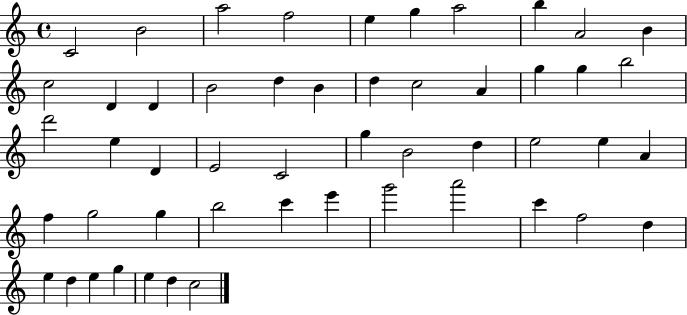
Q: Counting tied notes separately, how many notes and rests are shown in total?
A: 51